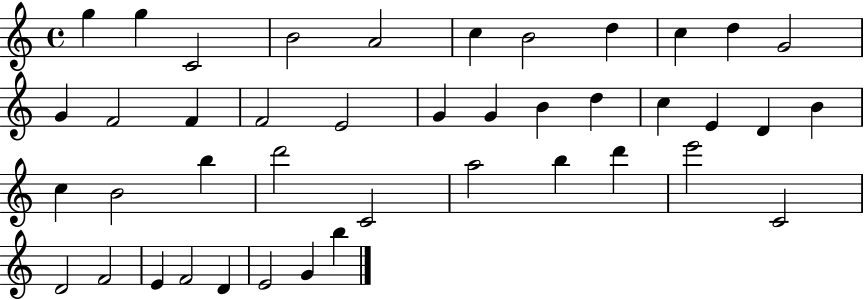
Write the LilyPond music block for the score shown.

{
  \clef treble
  \time 4/4
  \defaultTimeSignature
  \key c \major
  g''4 g''4 c'2 | b'2 a'2 | c''4 b'2 d''4 | c''4 d''4 g'2 | \break g'4 f'2 f'4 | f'2 e'2 | g'4 g'4 b'4 d''4 | c''4 e'4 d'4 b'4 | \break c''4 b'2 b''4 | d'''2 c'2 | a''2 b''4 d'''4 | e'''2 c'2 | \break d'2 f'2 | e'4 f'2 d'4 | e'2 g'4 b''4 | \bar "|."
}